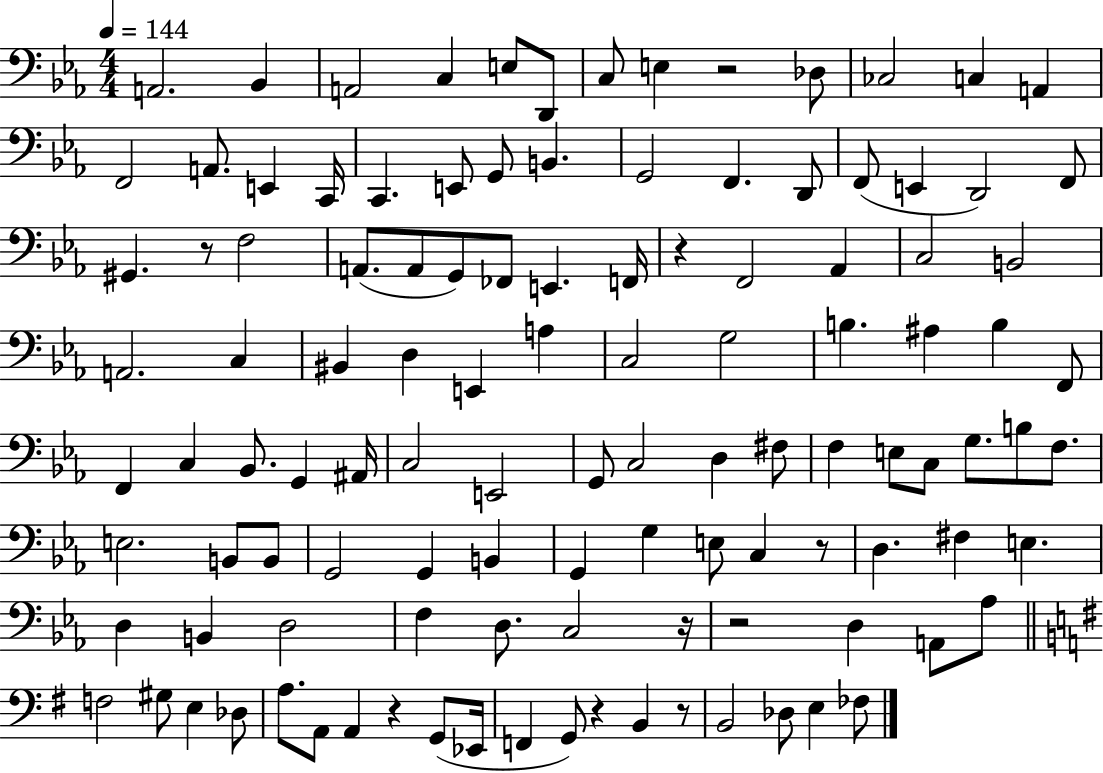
X:1
T:
M:4/4
L:1/8
Q:1/4=144
K:Eb clef=bass
=A,,6 B,,2 | =A,,4 C,2 =E, D,, | C, =E,2 z4 _D, | _C,4 =C,2 =A,,2 |
F,,4 =A,,3/2 =E,,2 C,,/2 | C,,3 =E,, G,, =B,,3 | G,,4 F,,3 D,, | (F,, =E,,2 D,,4) F,, |
^G,,3 z F,4 | (=A,,3/2 =A,, G,,) _F,, =E,,3 =F,,/2 | z2 F,,4 A,,2 | C,4 =B,,4 |
=A,,6 C,2 | ^B,,2 D,2 =E,,2 =A,2 | C,4 G,4 | =B,3 ^A,2 =B,2 F,, |
F,,2 C,2 B,,3/2 G,,2 ^A,,/2 | C,4 =E,,4 | G,, C,4 D,2 ^F, | F,2 =E, C, G,3/2 =B, F,3/2 |
=E,6 =B,, =B,, | G,,4 G,,2 =B,,2 | G,,2 G,2 =E, C,2 z | D,3 ^F,2 =E,3 |
D,2 =B,,2 D,4 | F,2 D,3/2 C,4 z/2 | z4 D,2 =A,, _A, ||
K:Em clef=bass
=F,4 ^G, E,2 _D, | A,3/2 A,, A,,2 z2 (G,, _E,,/2 | =F,,2 G,,) z2 B,,2 z | B,,4 _D, E,2 _F, |]